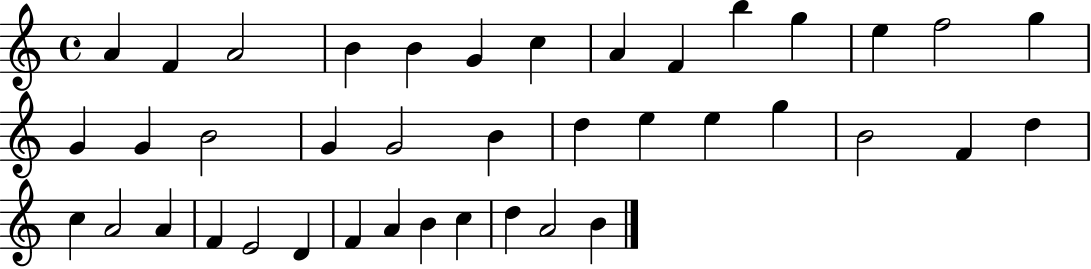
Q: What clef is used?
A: treble